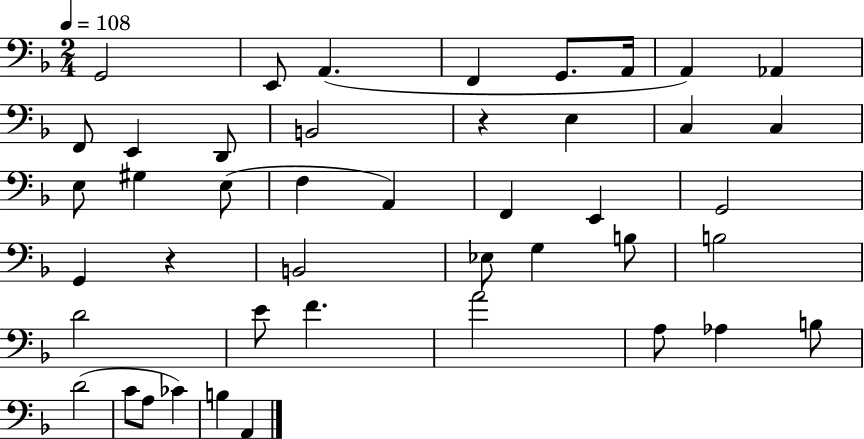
X:1
T:
M:2/4
L:1/8
Q:1/4=108
K:F clef=bass
G,,4 | E,, (A,,3 | F,,2 G,,3/2 A,,/2 | A,,2) _A,,2 |
F,, E,,2 D,, | =B,,4 | z2 E,2 | C,2 C,2 |
E, ^G,2 (E, | F,2 A,,2) | F,,2 E,,2 | G,,4 |
G,,2 z2 | =B,,4 | _E, G,2 =B, | =B,4 |
D4 | E F3 | A4 | A, _A,2 =B, |
(D4 | C A, _C2) | =B,2 A,,2 |]